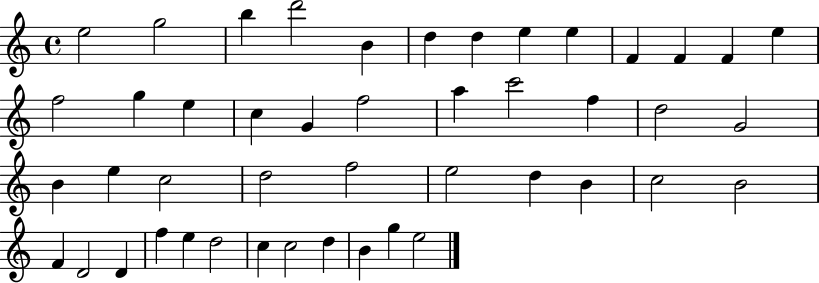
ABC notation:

X:1
T:
M:C
L:1/8
K:C
e4 g4 | b2 d'4 B2 | d2 d2 e2 e2 | F2 F2 F2 e2 |
f4 g2 e2 | c2 G2 f4 | a2 c'4 f2 | d4 G4 |
B2 e2 c4 | d4 f4 | e4 d2 B2 | c4 B4 |
F2 D4 D2 | f2 e2 d4 | c2 c4 d2 | B2 g2 e4 |]